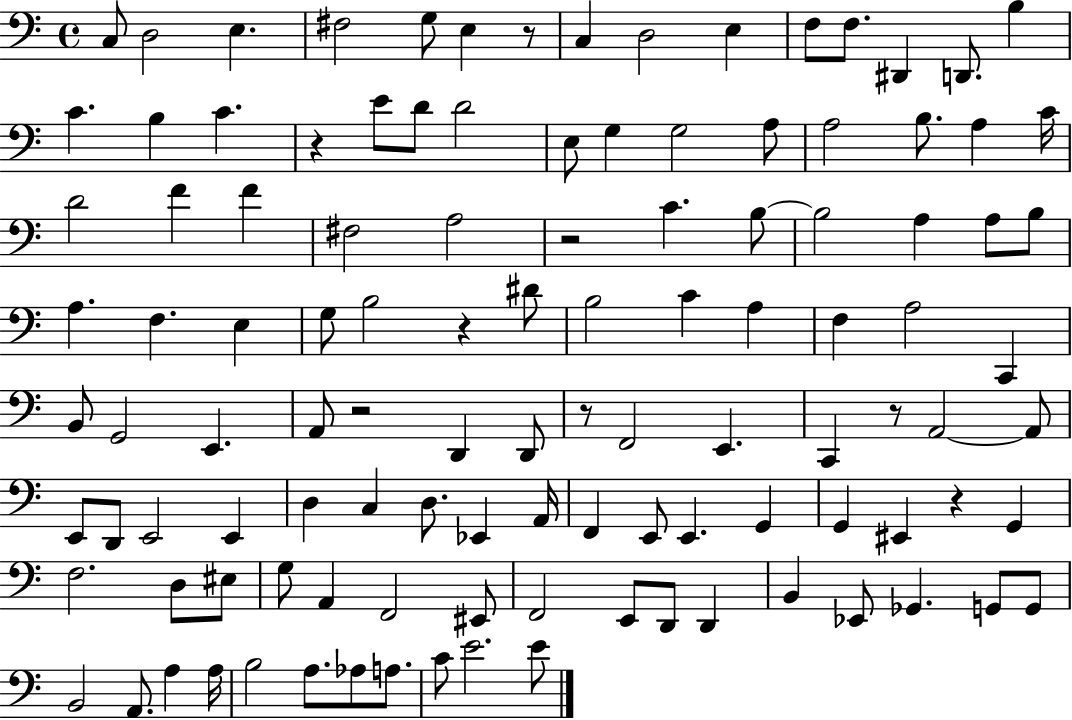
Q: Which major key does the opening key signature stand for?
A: C major